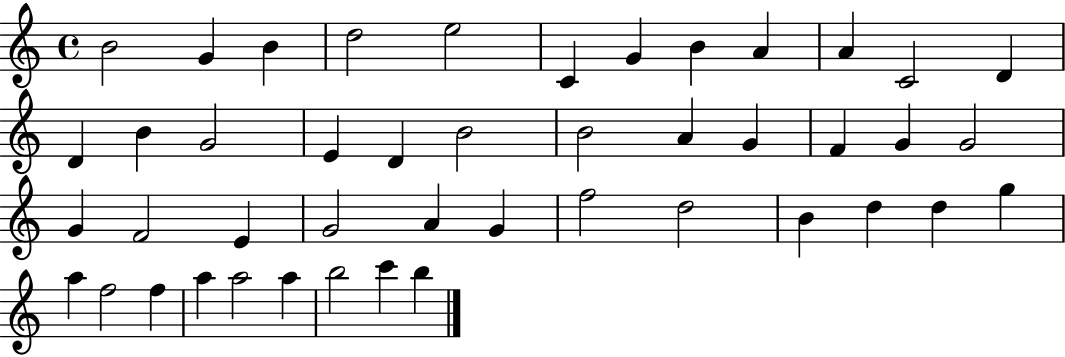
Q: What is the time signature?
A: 4/4